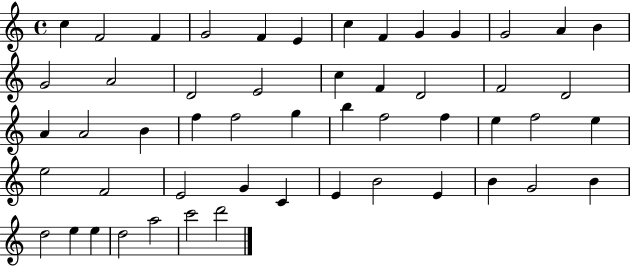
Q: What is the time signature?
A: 4/4